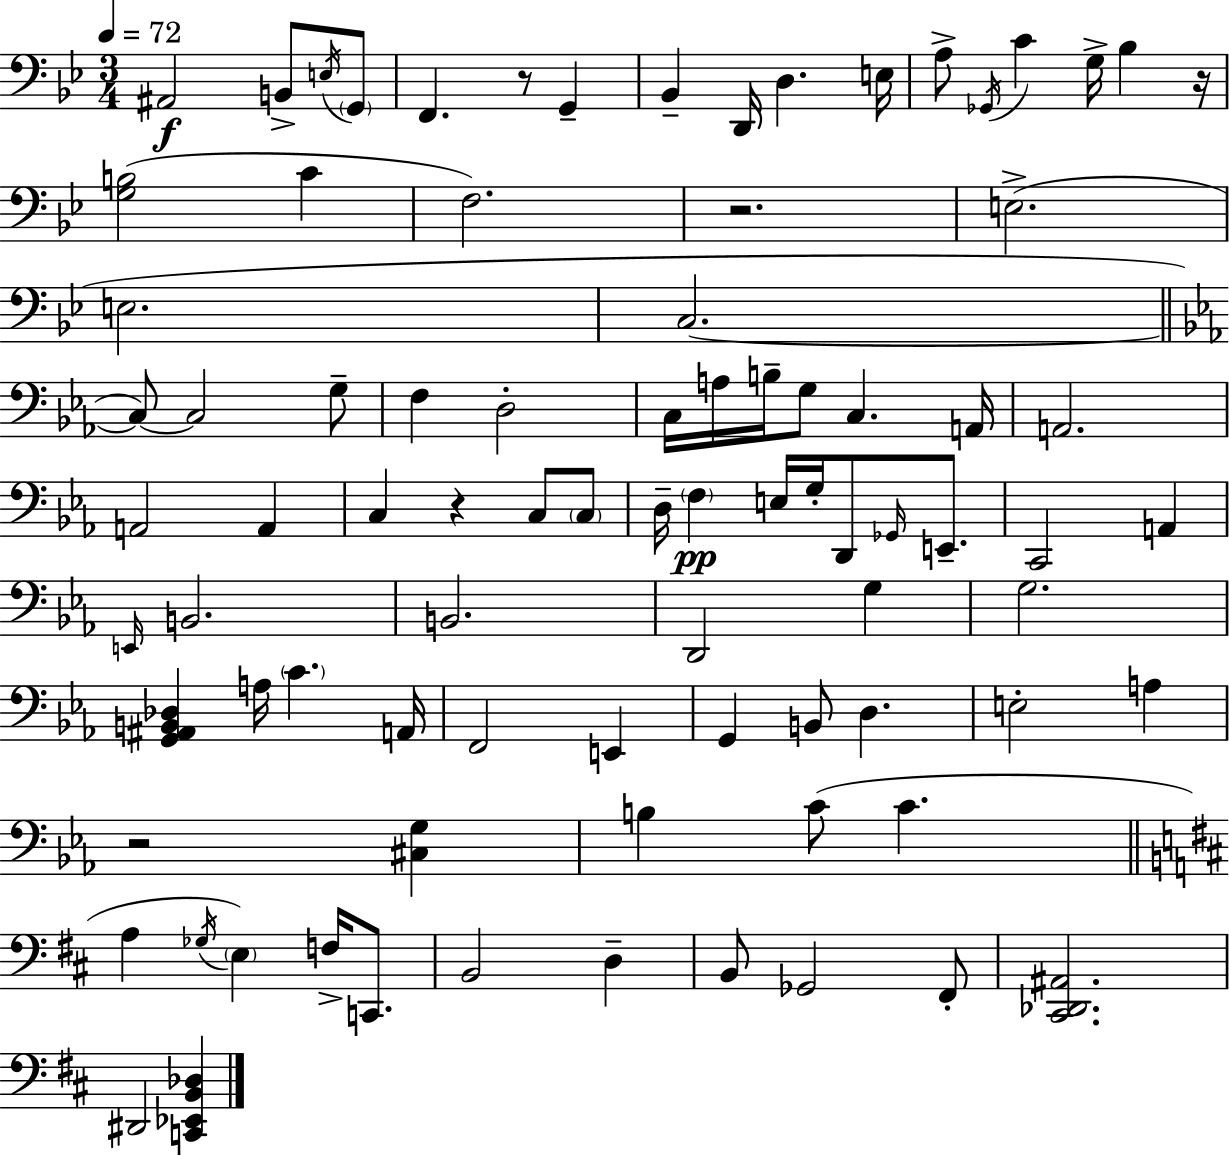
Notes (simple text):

A#2/h B2/e {E3/s} G2/e F2/q. R/e G2/q Bb2/q D2/s D3/q. E3/s A3/e {Gb2/s} C4/q G3/s Bb3/q R/s [G3,B3]/h C4/q F3/h. R/h. E3/h. E3/h. C3/h. C3/e C3/h G3/e F3/q D3/h C3/s A3/s B3/s G3/e C3/q. A2/s A2/h. A2/h A2/q C3/q R/q C3/e C3/e D3/s F3/q E3/s G3/s D2/e {Gb2/s} E2/e. C2/h A2/q {E2/s} B2/h. B2/h. D2/h G3/q G3/h. [G2,A#2,B2,Db3]/q A3/s C4/q. A2/s F2/h E2/q G2/q B2/e D3/q. E3/h A3/q R/h [C#3,G3]/q B3/q C4/e C4/q. A3/q {Gb3/s} E3/q F3/s C2/e. B2/h D3/q B2/e Gb2/h F#2/e [C#2,Db2,A#2]/h. D#2/h [C2,Eb2,B2,Db3]/q